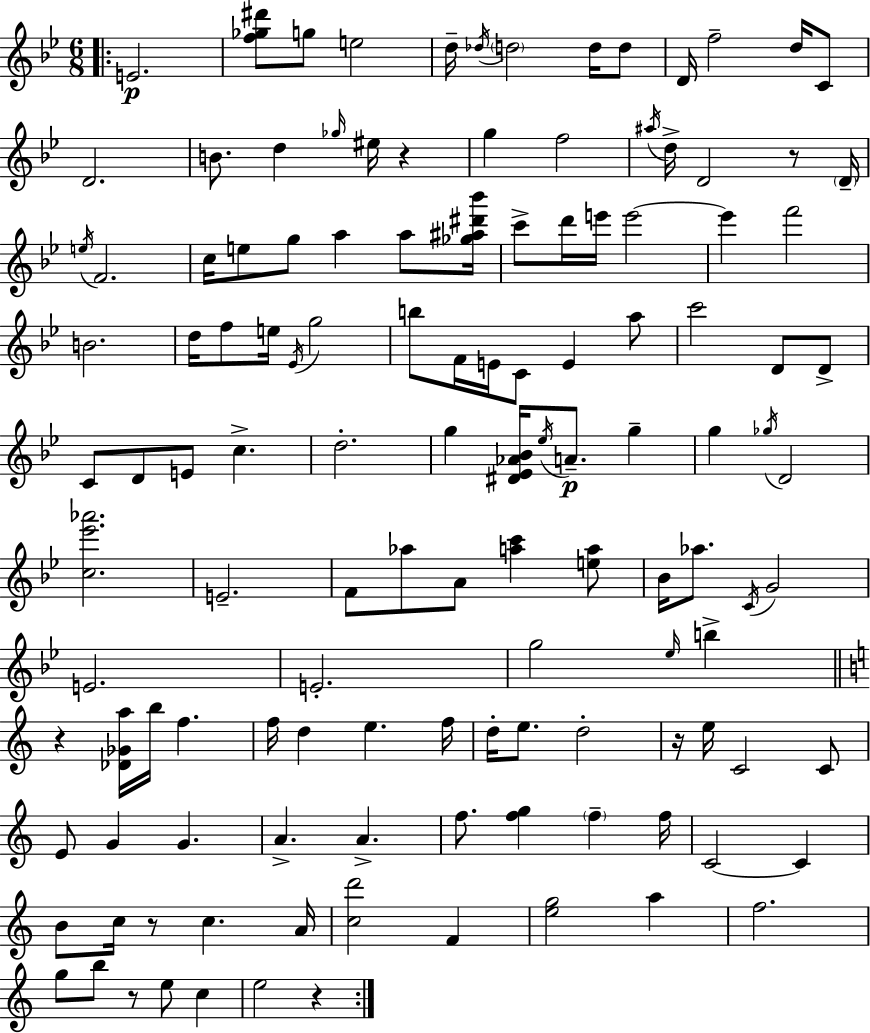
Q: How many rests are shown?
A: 7